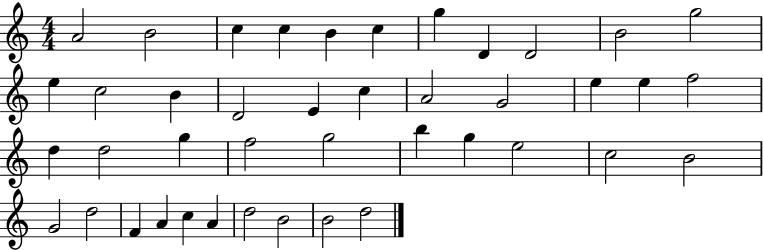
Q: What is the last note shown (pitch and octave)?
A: D5